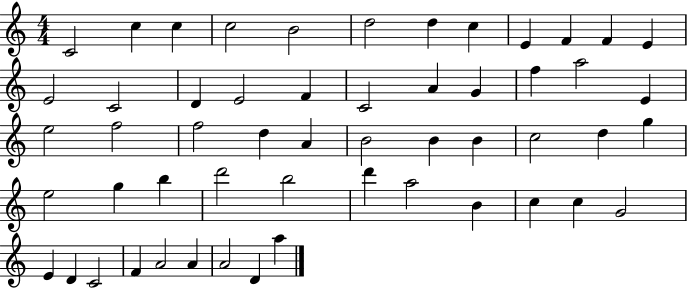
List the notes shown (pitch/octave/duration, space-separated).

C4/h C5/q C5/q C5/h B4/h D5/h D5/q C5/q E4/q F4/q F4/q E4/q E4/h C4/h D4/q E4/h F4/q C4/h A4/q G4/q F5/q A5/h E4/q E5/h F5/h F5/h D5/q A4/q B4/h B4/q B4/q C5/h D5/q G5/q E5/h G5/q B5/q D6/h B5/h D6/q A5/h B4/q C5/q C5/q G4/h E4/q D4/q C4/h F4/q A4/h A4/q A4/h D4/q A5/q